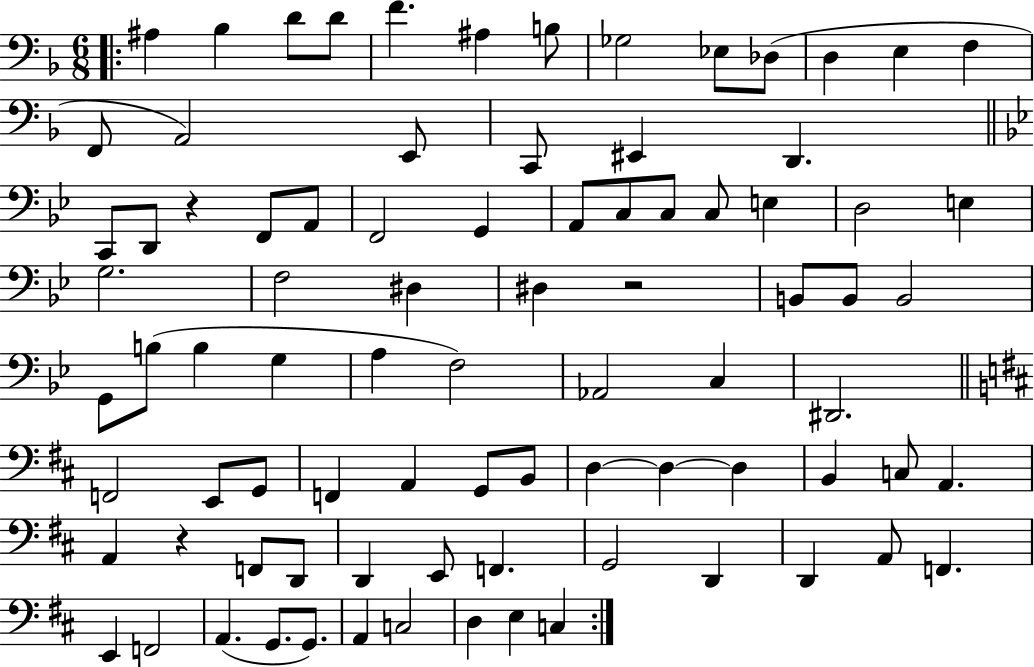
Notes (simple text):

A#3/q Bb3/q D4/e D4/e F4/q. A#3/q B3/e Gb3/h Eb3/e Db3/e D3/q E3/q F3/q F2/e A2/h E2/e C2/e E#2/q D2/q. C2/e D2/e R/q F2/e A2/e F2/h G2/q A2/e C3/e C3/e C3/e E3/q D3/h E3/q G3/h. F3/h D#3/q D#3/q R/h B2/e B2/e B2/h G2/e B3/e B3/q G3/q A3/q F3/h Ab2/h C3/q D#2/h. F2/h E2/e G2/e F2/q A2/q G2/e B2/e D3/q D3/q D3/q B2/q C3/e A2/q. A2/q R/q F2/e D2/e D2/q E2/e F2/q. G2/h D2/q D2/q A2/e F2/q. E2/q F2/h A2/q. G2/e. G2/e. A2/q C3/h D3/q E3/q C3/q